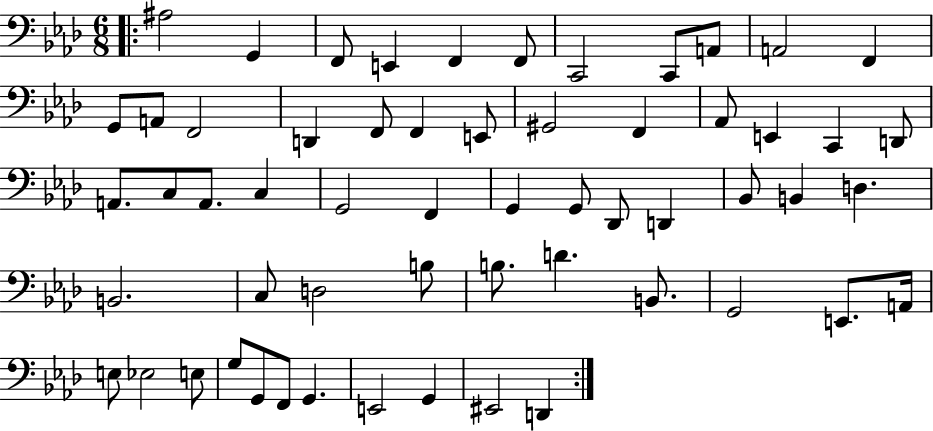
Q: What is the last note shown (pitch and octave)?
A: D2